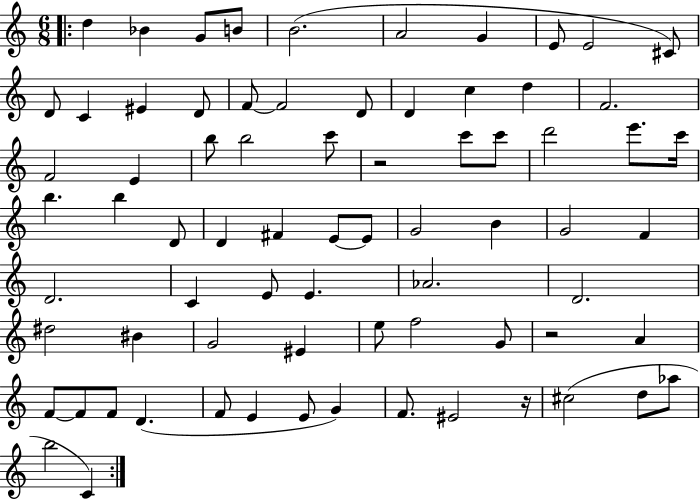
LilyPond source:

{
  \clef treble
  \numericTimeSignature
  \time 6/8
  \key c \major
  \repeat volta 2 { \bar ".|:" d''4 bes'4 g'8 b'8 | b'2.( | a'2 g'4 | e'8 e'2 cis'8) | \break d'8 c'4 eis'4 d'8 | f'8~ f'2 d'8 | d'4 c''4 d''4 | f'2. | \break f'2 e'4 | b''8 b''2 c'''8 | r2 c'''8 c'''8 | d'''2 e'''8. c'''16 | \break b''4. b''4 d'8 | d'4 fis'4 e'8~ e'8 | g'2 b'4 | g'2 f'4 | \break d'2. | c'4 e'8 e'4. | aes'2. | d'2. | \break dis''2 bis'4 | g'2 eis'4 | e''8 f''2 g'8 | r2 a'4 | \break f'8~ f'8 f'8 d'4.( | f'8 e'4 e'8 g'4) | f'8. eis'2 r16 | cis''2( d''8 aes''8 | \break b''2 c'4) | }
}